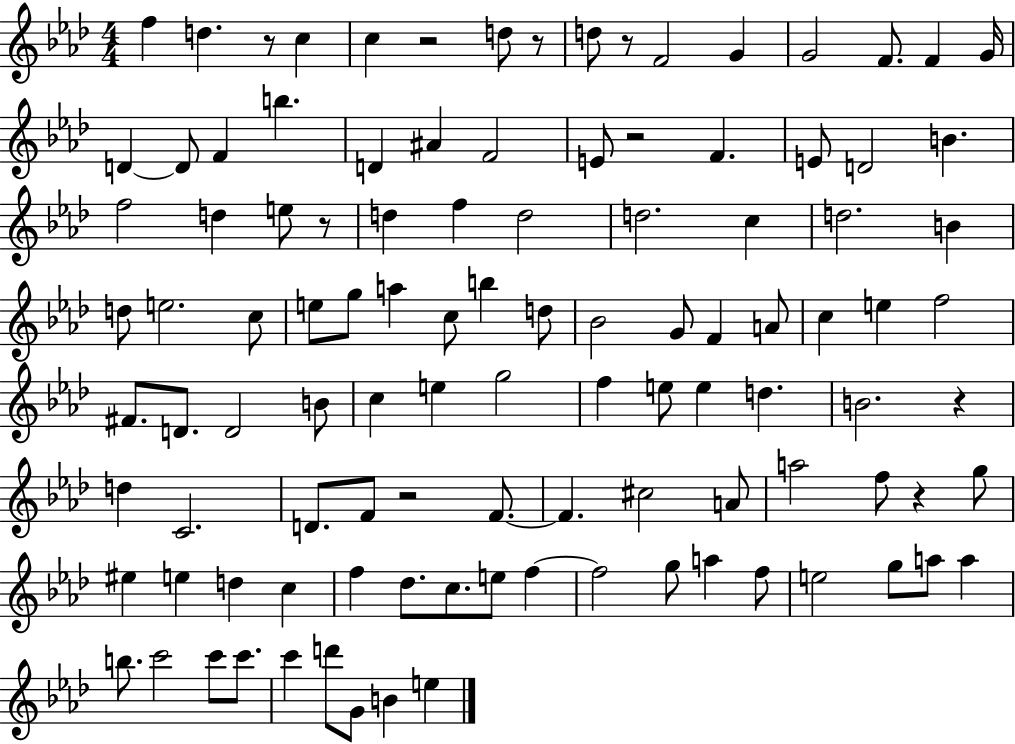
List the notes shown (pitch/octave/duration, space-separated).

F5/q D5/q. R/e C5/q C5/q R/h D5/e R/e D5/e R/e F4/h G4/q G4/h F4/e. F4/q G4/s D4/q D4/e F4/q B5/q. D4/q A#4/q F4/h E4/e R/h F4/q. E4/e D4/h B4/q. F5/h D5/q E5/e R/e D5/q F5/q D5/h D5/h. C5/q D5/h. B4/q D5/e E5/h. C5/e E5/e G5/e A5/q C5/e B5/q D5/e Bb4/h G4/e F4/q A4/e C5/q E5/q F5/h F#4/e. D4/e. D4/h B4/e C5/q E5/q G5/h F5/q E5/e E5/q D5/q. B4/h. R/q D5/q C4/h. D4/e. F4/e R/h F4/e. F4/q. C#5/h A4/e A5/h F5/e R/q G5/e E#5/q E5/q D5/q C5/q F5/q Db5/e. C5/e. E5/e F5/q F5/h G5/e A5/q F5/e E5/h G5/e A5/e A5/q B5/e. C6/h C6/e C6/e. C6/q D6/e G4/e B4/q E5/q